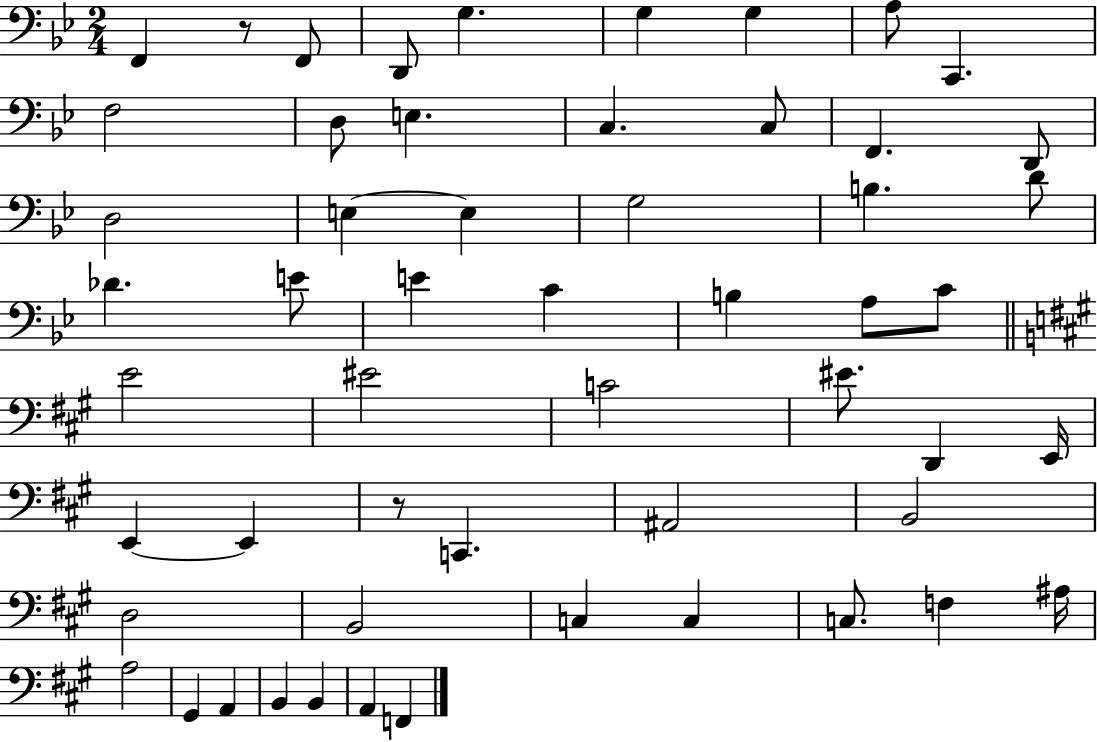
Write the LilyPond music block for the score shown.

{
  \clef bass
  \numericTimeSignature
  \time 2/4
  \key bes \major
  f,4 r8 f,8 | d,8 g4. | g4 g4 | a8 c,4. | \break f2 | d8 e4. | c4. c8 | f,4. d,8 | \break d2 | e4~ e4 | g2 | b4. d'8 | \break des'4. e'8 | e'4 c'4 | b4 a8 c'8 | \bar "||" \break \key a \major e'2 | eis'2 | c'2 | eis'8. d,4 e,16 | \break e,4~ e,4 | r8 c,4. | ais,2 | b,2 | \break d2 | b,2 | c4 c4 | c8. f4 ais16 | \break a2 | gis,4 a,4 | b,4 b,4 | a,4 f,4 | \break \bar "|."
}